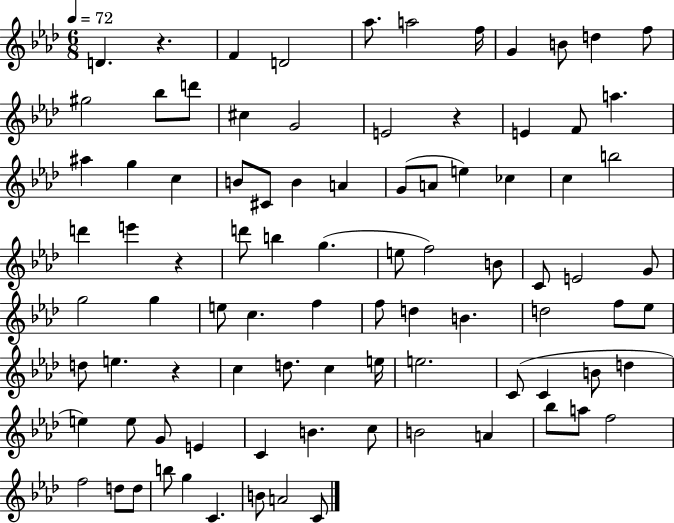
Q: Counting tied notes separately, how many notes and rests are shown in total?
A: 90